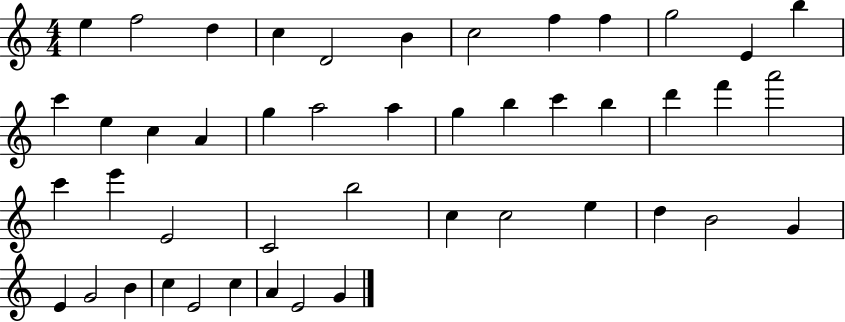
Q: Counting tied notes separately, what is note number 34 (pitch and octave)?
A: E5